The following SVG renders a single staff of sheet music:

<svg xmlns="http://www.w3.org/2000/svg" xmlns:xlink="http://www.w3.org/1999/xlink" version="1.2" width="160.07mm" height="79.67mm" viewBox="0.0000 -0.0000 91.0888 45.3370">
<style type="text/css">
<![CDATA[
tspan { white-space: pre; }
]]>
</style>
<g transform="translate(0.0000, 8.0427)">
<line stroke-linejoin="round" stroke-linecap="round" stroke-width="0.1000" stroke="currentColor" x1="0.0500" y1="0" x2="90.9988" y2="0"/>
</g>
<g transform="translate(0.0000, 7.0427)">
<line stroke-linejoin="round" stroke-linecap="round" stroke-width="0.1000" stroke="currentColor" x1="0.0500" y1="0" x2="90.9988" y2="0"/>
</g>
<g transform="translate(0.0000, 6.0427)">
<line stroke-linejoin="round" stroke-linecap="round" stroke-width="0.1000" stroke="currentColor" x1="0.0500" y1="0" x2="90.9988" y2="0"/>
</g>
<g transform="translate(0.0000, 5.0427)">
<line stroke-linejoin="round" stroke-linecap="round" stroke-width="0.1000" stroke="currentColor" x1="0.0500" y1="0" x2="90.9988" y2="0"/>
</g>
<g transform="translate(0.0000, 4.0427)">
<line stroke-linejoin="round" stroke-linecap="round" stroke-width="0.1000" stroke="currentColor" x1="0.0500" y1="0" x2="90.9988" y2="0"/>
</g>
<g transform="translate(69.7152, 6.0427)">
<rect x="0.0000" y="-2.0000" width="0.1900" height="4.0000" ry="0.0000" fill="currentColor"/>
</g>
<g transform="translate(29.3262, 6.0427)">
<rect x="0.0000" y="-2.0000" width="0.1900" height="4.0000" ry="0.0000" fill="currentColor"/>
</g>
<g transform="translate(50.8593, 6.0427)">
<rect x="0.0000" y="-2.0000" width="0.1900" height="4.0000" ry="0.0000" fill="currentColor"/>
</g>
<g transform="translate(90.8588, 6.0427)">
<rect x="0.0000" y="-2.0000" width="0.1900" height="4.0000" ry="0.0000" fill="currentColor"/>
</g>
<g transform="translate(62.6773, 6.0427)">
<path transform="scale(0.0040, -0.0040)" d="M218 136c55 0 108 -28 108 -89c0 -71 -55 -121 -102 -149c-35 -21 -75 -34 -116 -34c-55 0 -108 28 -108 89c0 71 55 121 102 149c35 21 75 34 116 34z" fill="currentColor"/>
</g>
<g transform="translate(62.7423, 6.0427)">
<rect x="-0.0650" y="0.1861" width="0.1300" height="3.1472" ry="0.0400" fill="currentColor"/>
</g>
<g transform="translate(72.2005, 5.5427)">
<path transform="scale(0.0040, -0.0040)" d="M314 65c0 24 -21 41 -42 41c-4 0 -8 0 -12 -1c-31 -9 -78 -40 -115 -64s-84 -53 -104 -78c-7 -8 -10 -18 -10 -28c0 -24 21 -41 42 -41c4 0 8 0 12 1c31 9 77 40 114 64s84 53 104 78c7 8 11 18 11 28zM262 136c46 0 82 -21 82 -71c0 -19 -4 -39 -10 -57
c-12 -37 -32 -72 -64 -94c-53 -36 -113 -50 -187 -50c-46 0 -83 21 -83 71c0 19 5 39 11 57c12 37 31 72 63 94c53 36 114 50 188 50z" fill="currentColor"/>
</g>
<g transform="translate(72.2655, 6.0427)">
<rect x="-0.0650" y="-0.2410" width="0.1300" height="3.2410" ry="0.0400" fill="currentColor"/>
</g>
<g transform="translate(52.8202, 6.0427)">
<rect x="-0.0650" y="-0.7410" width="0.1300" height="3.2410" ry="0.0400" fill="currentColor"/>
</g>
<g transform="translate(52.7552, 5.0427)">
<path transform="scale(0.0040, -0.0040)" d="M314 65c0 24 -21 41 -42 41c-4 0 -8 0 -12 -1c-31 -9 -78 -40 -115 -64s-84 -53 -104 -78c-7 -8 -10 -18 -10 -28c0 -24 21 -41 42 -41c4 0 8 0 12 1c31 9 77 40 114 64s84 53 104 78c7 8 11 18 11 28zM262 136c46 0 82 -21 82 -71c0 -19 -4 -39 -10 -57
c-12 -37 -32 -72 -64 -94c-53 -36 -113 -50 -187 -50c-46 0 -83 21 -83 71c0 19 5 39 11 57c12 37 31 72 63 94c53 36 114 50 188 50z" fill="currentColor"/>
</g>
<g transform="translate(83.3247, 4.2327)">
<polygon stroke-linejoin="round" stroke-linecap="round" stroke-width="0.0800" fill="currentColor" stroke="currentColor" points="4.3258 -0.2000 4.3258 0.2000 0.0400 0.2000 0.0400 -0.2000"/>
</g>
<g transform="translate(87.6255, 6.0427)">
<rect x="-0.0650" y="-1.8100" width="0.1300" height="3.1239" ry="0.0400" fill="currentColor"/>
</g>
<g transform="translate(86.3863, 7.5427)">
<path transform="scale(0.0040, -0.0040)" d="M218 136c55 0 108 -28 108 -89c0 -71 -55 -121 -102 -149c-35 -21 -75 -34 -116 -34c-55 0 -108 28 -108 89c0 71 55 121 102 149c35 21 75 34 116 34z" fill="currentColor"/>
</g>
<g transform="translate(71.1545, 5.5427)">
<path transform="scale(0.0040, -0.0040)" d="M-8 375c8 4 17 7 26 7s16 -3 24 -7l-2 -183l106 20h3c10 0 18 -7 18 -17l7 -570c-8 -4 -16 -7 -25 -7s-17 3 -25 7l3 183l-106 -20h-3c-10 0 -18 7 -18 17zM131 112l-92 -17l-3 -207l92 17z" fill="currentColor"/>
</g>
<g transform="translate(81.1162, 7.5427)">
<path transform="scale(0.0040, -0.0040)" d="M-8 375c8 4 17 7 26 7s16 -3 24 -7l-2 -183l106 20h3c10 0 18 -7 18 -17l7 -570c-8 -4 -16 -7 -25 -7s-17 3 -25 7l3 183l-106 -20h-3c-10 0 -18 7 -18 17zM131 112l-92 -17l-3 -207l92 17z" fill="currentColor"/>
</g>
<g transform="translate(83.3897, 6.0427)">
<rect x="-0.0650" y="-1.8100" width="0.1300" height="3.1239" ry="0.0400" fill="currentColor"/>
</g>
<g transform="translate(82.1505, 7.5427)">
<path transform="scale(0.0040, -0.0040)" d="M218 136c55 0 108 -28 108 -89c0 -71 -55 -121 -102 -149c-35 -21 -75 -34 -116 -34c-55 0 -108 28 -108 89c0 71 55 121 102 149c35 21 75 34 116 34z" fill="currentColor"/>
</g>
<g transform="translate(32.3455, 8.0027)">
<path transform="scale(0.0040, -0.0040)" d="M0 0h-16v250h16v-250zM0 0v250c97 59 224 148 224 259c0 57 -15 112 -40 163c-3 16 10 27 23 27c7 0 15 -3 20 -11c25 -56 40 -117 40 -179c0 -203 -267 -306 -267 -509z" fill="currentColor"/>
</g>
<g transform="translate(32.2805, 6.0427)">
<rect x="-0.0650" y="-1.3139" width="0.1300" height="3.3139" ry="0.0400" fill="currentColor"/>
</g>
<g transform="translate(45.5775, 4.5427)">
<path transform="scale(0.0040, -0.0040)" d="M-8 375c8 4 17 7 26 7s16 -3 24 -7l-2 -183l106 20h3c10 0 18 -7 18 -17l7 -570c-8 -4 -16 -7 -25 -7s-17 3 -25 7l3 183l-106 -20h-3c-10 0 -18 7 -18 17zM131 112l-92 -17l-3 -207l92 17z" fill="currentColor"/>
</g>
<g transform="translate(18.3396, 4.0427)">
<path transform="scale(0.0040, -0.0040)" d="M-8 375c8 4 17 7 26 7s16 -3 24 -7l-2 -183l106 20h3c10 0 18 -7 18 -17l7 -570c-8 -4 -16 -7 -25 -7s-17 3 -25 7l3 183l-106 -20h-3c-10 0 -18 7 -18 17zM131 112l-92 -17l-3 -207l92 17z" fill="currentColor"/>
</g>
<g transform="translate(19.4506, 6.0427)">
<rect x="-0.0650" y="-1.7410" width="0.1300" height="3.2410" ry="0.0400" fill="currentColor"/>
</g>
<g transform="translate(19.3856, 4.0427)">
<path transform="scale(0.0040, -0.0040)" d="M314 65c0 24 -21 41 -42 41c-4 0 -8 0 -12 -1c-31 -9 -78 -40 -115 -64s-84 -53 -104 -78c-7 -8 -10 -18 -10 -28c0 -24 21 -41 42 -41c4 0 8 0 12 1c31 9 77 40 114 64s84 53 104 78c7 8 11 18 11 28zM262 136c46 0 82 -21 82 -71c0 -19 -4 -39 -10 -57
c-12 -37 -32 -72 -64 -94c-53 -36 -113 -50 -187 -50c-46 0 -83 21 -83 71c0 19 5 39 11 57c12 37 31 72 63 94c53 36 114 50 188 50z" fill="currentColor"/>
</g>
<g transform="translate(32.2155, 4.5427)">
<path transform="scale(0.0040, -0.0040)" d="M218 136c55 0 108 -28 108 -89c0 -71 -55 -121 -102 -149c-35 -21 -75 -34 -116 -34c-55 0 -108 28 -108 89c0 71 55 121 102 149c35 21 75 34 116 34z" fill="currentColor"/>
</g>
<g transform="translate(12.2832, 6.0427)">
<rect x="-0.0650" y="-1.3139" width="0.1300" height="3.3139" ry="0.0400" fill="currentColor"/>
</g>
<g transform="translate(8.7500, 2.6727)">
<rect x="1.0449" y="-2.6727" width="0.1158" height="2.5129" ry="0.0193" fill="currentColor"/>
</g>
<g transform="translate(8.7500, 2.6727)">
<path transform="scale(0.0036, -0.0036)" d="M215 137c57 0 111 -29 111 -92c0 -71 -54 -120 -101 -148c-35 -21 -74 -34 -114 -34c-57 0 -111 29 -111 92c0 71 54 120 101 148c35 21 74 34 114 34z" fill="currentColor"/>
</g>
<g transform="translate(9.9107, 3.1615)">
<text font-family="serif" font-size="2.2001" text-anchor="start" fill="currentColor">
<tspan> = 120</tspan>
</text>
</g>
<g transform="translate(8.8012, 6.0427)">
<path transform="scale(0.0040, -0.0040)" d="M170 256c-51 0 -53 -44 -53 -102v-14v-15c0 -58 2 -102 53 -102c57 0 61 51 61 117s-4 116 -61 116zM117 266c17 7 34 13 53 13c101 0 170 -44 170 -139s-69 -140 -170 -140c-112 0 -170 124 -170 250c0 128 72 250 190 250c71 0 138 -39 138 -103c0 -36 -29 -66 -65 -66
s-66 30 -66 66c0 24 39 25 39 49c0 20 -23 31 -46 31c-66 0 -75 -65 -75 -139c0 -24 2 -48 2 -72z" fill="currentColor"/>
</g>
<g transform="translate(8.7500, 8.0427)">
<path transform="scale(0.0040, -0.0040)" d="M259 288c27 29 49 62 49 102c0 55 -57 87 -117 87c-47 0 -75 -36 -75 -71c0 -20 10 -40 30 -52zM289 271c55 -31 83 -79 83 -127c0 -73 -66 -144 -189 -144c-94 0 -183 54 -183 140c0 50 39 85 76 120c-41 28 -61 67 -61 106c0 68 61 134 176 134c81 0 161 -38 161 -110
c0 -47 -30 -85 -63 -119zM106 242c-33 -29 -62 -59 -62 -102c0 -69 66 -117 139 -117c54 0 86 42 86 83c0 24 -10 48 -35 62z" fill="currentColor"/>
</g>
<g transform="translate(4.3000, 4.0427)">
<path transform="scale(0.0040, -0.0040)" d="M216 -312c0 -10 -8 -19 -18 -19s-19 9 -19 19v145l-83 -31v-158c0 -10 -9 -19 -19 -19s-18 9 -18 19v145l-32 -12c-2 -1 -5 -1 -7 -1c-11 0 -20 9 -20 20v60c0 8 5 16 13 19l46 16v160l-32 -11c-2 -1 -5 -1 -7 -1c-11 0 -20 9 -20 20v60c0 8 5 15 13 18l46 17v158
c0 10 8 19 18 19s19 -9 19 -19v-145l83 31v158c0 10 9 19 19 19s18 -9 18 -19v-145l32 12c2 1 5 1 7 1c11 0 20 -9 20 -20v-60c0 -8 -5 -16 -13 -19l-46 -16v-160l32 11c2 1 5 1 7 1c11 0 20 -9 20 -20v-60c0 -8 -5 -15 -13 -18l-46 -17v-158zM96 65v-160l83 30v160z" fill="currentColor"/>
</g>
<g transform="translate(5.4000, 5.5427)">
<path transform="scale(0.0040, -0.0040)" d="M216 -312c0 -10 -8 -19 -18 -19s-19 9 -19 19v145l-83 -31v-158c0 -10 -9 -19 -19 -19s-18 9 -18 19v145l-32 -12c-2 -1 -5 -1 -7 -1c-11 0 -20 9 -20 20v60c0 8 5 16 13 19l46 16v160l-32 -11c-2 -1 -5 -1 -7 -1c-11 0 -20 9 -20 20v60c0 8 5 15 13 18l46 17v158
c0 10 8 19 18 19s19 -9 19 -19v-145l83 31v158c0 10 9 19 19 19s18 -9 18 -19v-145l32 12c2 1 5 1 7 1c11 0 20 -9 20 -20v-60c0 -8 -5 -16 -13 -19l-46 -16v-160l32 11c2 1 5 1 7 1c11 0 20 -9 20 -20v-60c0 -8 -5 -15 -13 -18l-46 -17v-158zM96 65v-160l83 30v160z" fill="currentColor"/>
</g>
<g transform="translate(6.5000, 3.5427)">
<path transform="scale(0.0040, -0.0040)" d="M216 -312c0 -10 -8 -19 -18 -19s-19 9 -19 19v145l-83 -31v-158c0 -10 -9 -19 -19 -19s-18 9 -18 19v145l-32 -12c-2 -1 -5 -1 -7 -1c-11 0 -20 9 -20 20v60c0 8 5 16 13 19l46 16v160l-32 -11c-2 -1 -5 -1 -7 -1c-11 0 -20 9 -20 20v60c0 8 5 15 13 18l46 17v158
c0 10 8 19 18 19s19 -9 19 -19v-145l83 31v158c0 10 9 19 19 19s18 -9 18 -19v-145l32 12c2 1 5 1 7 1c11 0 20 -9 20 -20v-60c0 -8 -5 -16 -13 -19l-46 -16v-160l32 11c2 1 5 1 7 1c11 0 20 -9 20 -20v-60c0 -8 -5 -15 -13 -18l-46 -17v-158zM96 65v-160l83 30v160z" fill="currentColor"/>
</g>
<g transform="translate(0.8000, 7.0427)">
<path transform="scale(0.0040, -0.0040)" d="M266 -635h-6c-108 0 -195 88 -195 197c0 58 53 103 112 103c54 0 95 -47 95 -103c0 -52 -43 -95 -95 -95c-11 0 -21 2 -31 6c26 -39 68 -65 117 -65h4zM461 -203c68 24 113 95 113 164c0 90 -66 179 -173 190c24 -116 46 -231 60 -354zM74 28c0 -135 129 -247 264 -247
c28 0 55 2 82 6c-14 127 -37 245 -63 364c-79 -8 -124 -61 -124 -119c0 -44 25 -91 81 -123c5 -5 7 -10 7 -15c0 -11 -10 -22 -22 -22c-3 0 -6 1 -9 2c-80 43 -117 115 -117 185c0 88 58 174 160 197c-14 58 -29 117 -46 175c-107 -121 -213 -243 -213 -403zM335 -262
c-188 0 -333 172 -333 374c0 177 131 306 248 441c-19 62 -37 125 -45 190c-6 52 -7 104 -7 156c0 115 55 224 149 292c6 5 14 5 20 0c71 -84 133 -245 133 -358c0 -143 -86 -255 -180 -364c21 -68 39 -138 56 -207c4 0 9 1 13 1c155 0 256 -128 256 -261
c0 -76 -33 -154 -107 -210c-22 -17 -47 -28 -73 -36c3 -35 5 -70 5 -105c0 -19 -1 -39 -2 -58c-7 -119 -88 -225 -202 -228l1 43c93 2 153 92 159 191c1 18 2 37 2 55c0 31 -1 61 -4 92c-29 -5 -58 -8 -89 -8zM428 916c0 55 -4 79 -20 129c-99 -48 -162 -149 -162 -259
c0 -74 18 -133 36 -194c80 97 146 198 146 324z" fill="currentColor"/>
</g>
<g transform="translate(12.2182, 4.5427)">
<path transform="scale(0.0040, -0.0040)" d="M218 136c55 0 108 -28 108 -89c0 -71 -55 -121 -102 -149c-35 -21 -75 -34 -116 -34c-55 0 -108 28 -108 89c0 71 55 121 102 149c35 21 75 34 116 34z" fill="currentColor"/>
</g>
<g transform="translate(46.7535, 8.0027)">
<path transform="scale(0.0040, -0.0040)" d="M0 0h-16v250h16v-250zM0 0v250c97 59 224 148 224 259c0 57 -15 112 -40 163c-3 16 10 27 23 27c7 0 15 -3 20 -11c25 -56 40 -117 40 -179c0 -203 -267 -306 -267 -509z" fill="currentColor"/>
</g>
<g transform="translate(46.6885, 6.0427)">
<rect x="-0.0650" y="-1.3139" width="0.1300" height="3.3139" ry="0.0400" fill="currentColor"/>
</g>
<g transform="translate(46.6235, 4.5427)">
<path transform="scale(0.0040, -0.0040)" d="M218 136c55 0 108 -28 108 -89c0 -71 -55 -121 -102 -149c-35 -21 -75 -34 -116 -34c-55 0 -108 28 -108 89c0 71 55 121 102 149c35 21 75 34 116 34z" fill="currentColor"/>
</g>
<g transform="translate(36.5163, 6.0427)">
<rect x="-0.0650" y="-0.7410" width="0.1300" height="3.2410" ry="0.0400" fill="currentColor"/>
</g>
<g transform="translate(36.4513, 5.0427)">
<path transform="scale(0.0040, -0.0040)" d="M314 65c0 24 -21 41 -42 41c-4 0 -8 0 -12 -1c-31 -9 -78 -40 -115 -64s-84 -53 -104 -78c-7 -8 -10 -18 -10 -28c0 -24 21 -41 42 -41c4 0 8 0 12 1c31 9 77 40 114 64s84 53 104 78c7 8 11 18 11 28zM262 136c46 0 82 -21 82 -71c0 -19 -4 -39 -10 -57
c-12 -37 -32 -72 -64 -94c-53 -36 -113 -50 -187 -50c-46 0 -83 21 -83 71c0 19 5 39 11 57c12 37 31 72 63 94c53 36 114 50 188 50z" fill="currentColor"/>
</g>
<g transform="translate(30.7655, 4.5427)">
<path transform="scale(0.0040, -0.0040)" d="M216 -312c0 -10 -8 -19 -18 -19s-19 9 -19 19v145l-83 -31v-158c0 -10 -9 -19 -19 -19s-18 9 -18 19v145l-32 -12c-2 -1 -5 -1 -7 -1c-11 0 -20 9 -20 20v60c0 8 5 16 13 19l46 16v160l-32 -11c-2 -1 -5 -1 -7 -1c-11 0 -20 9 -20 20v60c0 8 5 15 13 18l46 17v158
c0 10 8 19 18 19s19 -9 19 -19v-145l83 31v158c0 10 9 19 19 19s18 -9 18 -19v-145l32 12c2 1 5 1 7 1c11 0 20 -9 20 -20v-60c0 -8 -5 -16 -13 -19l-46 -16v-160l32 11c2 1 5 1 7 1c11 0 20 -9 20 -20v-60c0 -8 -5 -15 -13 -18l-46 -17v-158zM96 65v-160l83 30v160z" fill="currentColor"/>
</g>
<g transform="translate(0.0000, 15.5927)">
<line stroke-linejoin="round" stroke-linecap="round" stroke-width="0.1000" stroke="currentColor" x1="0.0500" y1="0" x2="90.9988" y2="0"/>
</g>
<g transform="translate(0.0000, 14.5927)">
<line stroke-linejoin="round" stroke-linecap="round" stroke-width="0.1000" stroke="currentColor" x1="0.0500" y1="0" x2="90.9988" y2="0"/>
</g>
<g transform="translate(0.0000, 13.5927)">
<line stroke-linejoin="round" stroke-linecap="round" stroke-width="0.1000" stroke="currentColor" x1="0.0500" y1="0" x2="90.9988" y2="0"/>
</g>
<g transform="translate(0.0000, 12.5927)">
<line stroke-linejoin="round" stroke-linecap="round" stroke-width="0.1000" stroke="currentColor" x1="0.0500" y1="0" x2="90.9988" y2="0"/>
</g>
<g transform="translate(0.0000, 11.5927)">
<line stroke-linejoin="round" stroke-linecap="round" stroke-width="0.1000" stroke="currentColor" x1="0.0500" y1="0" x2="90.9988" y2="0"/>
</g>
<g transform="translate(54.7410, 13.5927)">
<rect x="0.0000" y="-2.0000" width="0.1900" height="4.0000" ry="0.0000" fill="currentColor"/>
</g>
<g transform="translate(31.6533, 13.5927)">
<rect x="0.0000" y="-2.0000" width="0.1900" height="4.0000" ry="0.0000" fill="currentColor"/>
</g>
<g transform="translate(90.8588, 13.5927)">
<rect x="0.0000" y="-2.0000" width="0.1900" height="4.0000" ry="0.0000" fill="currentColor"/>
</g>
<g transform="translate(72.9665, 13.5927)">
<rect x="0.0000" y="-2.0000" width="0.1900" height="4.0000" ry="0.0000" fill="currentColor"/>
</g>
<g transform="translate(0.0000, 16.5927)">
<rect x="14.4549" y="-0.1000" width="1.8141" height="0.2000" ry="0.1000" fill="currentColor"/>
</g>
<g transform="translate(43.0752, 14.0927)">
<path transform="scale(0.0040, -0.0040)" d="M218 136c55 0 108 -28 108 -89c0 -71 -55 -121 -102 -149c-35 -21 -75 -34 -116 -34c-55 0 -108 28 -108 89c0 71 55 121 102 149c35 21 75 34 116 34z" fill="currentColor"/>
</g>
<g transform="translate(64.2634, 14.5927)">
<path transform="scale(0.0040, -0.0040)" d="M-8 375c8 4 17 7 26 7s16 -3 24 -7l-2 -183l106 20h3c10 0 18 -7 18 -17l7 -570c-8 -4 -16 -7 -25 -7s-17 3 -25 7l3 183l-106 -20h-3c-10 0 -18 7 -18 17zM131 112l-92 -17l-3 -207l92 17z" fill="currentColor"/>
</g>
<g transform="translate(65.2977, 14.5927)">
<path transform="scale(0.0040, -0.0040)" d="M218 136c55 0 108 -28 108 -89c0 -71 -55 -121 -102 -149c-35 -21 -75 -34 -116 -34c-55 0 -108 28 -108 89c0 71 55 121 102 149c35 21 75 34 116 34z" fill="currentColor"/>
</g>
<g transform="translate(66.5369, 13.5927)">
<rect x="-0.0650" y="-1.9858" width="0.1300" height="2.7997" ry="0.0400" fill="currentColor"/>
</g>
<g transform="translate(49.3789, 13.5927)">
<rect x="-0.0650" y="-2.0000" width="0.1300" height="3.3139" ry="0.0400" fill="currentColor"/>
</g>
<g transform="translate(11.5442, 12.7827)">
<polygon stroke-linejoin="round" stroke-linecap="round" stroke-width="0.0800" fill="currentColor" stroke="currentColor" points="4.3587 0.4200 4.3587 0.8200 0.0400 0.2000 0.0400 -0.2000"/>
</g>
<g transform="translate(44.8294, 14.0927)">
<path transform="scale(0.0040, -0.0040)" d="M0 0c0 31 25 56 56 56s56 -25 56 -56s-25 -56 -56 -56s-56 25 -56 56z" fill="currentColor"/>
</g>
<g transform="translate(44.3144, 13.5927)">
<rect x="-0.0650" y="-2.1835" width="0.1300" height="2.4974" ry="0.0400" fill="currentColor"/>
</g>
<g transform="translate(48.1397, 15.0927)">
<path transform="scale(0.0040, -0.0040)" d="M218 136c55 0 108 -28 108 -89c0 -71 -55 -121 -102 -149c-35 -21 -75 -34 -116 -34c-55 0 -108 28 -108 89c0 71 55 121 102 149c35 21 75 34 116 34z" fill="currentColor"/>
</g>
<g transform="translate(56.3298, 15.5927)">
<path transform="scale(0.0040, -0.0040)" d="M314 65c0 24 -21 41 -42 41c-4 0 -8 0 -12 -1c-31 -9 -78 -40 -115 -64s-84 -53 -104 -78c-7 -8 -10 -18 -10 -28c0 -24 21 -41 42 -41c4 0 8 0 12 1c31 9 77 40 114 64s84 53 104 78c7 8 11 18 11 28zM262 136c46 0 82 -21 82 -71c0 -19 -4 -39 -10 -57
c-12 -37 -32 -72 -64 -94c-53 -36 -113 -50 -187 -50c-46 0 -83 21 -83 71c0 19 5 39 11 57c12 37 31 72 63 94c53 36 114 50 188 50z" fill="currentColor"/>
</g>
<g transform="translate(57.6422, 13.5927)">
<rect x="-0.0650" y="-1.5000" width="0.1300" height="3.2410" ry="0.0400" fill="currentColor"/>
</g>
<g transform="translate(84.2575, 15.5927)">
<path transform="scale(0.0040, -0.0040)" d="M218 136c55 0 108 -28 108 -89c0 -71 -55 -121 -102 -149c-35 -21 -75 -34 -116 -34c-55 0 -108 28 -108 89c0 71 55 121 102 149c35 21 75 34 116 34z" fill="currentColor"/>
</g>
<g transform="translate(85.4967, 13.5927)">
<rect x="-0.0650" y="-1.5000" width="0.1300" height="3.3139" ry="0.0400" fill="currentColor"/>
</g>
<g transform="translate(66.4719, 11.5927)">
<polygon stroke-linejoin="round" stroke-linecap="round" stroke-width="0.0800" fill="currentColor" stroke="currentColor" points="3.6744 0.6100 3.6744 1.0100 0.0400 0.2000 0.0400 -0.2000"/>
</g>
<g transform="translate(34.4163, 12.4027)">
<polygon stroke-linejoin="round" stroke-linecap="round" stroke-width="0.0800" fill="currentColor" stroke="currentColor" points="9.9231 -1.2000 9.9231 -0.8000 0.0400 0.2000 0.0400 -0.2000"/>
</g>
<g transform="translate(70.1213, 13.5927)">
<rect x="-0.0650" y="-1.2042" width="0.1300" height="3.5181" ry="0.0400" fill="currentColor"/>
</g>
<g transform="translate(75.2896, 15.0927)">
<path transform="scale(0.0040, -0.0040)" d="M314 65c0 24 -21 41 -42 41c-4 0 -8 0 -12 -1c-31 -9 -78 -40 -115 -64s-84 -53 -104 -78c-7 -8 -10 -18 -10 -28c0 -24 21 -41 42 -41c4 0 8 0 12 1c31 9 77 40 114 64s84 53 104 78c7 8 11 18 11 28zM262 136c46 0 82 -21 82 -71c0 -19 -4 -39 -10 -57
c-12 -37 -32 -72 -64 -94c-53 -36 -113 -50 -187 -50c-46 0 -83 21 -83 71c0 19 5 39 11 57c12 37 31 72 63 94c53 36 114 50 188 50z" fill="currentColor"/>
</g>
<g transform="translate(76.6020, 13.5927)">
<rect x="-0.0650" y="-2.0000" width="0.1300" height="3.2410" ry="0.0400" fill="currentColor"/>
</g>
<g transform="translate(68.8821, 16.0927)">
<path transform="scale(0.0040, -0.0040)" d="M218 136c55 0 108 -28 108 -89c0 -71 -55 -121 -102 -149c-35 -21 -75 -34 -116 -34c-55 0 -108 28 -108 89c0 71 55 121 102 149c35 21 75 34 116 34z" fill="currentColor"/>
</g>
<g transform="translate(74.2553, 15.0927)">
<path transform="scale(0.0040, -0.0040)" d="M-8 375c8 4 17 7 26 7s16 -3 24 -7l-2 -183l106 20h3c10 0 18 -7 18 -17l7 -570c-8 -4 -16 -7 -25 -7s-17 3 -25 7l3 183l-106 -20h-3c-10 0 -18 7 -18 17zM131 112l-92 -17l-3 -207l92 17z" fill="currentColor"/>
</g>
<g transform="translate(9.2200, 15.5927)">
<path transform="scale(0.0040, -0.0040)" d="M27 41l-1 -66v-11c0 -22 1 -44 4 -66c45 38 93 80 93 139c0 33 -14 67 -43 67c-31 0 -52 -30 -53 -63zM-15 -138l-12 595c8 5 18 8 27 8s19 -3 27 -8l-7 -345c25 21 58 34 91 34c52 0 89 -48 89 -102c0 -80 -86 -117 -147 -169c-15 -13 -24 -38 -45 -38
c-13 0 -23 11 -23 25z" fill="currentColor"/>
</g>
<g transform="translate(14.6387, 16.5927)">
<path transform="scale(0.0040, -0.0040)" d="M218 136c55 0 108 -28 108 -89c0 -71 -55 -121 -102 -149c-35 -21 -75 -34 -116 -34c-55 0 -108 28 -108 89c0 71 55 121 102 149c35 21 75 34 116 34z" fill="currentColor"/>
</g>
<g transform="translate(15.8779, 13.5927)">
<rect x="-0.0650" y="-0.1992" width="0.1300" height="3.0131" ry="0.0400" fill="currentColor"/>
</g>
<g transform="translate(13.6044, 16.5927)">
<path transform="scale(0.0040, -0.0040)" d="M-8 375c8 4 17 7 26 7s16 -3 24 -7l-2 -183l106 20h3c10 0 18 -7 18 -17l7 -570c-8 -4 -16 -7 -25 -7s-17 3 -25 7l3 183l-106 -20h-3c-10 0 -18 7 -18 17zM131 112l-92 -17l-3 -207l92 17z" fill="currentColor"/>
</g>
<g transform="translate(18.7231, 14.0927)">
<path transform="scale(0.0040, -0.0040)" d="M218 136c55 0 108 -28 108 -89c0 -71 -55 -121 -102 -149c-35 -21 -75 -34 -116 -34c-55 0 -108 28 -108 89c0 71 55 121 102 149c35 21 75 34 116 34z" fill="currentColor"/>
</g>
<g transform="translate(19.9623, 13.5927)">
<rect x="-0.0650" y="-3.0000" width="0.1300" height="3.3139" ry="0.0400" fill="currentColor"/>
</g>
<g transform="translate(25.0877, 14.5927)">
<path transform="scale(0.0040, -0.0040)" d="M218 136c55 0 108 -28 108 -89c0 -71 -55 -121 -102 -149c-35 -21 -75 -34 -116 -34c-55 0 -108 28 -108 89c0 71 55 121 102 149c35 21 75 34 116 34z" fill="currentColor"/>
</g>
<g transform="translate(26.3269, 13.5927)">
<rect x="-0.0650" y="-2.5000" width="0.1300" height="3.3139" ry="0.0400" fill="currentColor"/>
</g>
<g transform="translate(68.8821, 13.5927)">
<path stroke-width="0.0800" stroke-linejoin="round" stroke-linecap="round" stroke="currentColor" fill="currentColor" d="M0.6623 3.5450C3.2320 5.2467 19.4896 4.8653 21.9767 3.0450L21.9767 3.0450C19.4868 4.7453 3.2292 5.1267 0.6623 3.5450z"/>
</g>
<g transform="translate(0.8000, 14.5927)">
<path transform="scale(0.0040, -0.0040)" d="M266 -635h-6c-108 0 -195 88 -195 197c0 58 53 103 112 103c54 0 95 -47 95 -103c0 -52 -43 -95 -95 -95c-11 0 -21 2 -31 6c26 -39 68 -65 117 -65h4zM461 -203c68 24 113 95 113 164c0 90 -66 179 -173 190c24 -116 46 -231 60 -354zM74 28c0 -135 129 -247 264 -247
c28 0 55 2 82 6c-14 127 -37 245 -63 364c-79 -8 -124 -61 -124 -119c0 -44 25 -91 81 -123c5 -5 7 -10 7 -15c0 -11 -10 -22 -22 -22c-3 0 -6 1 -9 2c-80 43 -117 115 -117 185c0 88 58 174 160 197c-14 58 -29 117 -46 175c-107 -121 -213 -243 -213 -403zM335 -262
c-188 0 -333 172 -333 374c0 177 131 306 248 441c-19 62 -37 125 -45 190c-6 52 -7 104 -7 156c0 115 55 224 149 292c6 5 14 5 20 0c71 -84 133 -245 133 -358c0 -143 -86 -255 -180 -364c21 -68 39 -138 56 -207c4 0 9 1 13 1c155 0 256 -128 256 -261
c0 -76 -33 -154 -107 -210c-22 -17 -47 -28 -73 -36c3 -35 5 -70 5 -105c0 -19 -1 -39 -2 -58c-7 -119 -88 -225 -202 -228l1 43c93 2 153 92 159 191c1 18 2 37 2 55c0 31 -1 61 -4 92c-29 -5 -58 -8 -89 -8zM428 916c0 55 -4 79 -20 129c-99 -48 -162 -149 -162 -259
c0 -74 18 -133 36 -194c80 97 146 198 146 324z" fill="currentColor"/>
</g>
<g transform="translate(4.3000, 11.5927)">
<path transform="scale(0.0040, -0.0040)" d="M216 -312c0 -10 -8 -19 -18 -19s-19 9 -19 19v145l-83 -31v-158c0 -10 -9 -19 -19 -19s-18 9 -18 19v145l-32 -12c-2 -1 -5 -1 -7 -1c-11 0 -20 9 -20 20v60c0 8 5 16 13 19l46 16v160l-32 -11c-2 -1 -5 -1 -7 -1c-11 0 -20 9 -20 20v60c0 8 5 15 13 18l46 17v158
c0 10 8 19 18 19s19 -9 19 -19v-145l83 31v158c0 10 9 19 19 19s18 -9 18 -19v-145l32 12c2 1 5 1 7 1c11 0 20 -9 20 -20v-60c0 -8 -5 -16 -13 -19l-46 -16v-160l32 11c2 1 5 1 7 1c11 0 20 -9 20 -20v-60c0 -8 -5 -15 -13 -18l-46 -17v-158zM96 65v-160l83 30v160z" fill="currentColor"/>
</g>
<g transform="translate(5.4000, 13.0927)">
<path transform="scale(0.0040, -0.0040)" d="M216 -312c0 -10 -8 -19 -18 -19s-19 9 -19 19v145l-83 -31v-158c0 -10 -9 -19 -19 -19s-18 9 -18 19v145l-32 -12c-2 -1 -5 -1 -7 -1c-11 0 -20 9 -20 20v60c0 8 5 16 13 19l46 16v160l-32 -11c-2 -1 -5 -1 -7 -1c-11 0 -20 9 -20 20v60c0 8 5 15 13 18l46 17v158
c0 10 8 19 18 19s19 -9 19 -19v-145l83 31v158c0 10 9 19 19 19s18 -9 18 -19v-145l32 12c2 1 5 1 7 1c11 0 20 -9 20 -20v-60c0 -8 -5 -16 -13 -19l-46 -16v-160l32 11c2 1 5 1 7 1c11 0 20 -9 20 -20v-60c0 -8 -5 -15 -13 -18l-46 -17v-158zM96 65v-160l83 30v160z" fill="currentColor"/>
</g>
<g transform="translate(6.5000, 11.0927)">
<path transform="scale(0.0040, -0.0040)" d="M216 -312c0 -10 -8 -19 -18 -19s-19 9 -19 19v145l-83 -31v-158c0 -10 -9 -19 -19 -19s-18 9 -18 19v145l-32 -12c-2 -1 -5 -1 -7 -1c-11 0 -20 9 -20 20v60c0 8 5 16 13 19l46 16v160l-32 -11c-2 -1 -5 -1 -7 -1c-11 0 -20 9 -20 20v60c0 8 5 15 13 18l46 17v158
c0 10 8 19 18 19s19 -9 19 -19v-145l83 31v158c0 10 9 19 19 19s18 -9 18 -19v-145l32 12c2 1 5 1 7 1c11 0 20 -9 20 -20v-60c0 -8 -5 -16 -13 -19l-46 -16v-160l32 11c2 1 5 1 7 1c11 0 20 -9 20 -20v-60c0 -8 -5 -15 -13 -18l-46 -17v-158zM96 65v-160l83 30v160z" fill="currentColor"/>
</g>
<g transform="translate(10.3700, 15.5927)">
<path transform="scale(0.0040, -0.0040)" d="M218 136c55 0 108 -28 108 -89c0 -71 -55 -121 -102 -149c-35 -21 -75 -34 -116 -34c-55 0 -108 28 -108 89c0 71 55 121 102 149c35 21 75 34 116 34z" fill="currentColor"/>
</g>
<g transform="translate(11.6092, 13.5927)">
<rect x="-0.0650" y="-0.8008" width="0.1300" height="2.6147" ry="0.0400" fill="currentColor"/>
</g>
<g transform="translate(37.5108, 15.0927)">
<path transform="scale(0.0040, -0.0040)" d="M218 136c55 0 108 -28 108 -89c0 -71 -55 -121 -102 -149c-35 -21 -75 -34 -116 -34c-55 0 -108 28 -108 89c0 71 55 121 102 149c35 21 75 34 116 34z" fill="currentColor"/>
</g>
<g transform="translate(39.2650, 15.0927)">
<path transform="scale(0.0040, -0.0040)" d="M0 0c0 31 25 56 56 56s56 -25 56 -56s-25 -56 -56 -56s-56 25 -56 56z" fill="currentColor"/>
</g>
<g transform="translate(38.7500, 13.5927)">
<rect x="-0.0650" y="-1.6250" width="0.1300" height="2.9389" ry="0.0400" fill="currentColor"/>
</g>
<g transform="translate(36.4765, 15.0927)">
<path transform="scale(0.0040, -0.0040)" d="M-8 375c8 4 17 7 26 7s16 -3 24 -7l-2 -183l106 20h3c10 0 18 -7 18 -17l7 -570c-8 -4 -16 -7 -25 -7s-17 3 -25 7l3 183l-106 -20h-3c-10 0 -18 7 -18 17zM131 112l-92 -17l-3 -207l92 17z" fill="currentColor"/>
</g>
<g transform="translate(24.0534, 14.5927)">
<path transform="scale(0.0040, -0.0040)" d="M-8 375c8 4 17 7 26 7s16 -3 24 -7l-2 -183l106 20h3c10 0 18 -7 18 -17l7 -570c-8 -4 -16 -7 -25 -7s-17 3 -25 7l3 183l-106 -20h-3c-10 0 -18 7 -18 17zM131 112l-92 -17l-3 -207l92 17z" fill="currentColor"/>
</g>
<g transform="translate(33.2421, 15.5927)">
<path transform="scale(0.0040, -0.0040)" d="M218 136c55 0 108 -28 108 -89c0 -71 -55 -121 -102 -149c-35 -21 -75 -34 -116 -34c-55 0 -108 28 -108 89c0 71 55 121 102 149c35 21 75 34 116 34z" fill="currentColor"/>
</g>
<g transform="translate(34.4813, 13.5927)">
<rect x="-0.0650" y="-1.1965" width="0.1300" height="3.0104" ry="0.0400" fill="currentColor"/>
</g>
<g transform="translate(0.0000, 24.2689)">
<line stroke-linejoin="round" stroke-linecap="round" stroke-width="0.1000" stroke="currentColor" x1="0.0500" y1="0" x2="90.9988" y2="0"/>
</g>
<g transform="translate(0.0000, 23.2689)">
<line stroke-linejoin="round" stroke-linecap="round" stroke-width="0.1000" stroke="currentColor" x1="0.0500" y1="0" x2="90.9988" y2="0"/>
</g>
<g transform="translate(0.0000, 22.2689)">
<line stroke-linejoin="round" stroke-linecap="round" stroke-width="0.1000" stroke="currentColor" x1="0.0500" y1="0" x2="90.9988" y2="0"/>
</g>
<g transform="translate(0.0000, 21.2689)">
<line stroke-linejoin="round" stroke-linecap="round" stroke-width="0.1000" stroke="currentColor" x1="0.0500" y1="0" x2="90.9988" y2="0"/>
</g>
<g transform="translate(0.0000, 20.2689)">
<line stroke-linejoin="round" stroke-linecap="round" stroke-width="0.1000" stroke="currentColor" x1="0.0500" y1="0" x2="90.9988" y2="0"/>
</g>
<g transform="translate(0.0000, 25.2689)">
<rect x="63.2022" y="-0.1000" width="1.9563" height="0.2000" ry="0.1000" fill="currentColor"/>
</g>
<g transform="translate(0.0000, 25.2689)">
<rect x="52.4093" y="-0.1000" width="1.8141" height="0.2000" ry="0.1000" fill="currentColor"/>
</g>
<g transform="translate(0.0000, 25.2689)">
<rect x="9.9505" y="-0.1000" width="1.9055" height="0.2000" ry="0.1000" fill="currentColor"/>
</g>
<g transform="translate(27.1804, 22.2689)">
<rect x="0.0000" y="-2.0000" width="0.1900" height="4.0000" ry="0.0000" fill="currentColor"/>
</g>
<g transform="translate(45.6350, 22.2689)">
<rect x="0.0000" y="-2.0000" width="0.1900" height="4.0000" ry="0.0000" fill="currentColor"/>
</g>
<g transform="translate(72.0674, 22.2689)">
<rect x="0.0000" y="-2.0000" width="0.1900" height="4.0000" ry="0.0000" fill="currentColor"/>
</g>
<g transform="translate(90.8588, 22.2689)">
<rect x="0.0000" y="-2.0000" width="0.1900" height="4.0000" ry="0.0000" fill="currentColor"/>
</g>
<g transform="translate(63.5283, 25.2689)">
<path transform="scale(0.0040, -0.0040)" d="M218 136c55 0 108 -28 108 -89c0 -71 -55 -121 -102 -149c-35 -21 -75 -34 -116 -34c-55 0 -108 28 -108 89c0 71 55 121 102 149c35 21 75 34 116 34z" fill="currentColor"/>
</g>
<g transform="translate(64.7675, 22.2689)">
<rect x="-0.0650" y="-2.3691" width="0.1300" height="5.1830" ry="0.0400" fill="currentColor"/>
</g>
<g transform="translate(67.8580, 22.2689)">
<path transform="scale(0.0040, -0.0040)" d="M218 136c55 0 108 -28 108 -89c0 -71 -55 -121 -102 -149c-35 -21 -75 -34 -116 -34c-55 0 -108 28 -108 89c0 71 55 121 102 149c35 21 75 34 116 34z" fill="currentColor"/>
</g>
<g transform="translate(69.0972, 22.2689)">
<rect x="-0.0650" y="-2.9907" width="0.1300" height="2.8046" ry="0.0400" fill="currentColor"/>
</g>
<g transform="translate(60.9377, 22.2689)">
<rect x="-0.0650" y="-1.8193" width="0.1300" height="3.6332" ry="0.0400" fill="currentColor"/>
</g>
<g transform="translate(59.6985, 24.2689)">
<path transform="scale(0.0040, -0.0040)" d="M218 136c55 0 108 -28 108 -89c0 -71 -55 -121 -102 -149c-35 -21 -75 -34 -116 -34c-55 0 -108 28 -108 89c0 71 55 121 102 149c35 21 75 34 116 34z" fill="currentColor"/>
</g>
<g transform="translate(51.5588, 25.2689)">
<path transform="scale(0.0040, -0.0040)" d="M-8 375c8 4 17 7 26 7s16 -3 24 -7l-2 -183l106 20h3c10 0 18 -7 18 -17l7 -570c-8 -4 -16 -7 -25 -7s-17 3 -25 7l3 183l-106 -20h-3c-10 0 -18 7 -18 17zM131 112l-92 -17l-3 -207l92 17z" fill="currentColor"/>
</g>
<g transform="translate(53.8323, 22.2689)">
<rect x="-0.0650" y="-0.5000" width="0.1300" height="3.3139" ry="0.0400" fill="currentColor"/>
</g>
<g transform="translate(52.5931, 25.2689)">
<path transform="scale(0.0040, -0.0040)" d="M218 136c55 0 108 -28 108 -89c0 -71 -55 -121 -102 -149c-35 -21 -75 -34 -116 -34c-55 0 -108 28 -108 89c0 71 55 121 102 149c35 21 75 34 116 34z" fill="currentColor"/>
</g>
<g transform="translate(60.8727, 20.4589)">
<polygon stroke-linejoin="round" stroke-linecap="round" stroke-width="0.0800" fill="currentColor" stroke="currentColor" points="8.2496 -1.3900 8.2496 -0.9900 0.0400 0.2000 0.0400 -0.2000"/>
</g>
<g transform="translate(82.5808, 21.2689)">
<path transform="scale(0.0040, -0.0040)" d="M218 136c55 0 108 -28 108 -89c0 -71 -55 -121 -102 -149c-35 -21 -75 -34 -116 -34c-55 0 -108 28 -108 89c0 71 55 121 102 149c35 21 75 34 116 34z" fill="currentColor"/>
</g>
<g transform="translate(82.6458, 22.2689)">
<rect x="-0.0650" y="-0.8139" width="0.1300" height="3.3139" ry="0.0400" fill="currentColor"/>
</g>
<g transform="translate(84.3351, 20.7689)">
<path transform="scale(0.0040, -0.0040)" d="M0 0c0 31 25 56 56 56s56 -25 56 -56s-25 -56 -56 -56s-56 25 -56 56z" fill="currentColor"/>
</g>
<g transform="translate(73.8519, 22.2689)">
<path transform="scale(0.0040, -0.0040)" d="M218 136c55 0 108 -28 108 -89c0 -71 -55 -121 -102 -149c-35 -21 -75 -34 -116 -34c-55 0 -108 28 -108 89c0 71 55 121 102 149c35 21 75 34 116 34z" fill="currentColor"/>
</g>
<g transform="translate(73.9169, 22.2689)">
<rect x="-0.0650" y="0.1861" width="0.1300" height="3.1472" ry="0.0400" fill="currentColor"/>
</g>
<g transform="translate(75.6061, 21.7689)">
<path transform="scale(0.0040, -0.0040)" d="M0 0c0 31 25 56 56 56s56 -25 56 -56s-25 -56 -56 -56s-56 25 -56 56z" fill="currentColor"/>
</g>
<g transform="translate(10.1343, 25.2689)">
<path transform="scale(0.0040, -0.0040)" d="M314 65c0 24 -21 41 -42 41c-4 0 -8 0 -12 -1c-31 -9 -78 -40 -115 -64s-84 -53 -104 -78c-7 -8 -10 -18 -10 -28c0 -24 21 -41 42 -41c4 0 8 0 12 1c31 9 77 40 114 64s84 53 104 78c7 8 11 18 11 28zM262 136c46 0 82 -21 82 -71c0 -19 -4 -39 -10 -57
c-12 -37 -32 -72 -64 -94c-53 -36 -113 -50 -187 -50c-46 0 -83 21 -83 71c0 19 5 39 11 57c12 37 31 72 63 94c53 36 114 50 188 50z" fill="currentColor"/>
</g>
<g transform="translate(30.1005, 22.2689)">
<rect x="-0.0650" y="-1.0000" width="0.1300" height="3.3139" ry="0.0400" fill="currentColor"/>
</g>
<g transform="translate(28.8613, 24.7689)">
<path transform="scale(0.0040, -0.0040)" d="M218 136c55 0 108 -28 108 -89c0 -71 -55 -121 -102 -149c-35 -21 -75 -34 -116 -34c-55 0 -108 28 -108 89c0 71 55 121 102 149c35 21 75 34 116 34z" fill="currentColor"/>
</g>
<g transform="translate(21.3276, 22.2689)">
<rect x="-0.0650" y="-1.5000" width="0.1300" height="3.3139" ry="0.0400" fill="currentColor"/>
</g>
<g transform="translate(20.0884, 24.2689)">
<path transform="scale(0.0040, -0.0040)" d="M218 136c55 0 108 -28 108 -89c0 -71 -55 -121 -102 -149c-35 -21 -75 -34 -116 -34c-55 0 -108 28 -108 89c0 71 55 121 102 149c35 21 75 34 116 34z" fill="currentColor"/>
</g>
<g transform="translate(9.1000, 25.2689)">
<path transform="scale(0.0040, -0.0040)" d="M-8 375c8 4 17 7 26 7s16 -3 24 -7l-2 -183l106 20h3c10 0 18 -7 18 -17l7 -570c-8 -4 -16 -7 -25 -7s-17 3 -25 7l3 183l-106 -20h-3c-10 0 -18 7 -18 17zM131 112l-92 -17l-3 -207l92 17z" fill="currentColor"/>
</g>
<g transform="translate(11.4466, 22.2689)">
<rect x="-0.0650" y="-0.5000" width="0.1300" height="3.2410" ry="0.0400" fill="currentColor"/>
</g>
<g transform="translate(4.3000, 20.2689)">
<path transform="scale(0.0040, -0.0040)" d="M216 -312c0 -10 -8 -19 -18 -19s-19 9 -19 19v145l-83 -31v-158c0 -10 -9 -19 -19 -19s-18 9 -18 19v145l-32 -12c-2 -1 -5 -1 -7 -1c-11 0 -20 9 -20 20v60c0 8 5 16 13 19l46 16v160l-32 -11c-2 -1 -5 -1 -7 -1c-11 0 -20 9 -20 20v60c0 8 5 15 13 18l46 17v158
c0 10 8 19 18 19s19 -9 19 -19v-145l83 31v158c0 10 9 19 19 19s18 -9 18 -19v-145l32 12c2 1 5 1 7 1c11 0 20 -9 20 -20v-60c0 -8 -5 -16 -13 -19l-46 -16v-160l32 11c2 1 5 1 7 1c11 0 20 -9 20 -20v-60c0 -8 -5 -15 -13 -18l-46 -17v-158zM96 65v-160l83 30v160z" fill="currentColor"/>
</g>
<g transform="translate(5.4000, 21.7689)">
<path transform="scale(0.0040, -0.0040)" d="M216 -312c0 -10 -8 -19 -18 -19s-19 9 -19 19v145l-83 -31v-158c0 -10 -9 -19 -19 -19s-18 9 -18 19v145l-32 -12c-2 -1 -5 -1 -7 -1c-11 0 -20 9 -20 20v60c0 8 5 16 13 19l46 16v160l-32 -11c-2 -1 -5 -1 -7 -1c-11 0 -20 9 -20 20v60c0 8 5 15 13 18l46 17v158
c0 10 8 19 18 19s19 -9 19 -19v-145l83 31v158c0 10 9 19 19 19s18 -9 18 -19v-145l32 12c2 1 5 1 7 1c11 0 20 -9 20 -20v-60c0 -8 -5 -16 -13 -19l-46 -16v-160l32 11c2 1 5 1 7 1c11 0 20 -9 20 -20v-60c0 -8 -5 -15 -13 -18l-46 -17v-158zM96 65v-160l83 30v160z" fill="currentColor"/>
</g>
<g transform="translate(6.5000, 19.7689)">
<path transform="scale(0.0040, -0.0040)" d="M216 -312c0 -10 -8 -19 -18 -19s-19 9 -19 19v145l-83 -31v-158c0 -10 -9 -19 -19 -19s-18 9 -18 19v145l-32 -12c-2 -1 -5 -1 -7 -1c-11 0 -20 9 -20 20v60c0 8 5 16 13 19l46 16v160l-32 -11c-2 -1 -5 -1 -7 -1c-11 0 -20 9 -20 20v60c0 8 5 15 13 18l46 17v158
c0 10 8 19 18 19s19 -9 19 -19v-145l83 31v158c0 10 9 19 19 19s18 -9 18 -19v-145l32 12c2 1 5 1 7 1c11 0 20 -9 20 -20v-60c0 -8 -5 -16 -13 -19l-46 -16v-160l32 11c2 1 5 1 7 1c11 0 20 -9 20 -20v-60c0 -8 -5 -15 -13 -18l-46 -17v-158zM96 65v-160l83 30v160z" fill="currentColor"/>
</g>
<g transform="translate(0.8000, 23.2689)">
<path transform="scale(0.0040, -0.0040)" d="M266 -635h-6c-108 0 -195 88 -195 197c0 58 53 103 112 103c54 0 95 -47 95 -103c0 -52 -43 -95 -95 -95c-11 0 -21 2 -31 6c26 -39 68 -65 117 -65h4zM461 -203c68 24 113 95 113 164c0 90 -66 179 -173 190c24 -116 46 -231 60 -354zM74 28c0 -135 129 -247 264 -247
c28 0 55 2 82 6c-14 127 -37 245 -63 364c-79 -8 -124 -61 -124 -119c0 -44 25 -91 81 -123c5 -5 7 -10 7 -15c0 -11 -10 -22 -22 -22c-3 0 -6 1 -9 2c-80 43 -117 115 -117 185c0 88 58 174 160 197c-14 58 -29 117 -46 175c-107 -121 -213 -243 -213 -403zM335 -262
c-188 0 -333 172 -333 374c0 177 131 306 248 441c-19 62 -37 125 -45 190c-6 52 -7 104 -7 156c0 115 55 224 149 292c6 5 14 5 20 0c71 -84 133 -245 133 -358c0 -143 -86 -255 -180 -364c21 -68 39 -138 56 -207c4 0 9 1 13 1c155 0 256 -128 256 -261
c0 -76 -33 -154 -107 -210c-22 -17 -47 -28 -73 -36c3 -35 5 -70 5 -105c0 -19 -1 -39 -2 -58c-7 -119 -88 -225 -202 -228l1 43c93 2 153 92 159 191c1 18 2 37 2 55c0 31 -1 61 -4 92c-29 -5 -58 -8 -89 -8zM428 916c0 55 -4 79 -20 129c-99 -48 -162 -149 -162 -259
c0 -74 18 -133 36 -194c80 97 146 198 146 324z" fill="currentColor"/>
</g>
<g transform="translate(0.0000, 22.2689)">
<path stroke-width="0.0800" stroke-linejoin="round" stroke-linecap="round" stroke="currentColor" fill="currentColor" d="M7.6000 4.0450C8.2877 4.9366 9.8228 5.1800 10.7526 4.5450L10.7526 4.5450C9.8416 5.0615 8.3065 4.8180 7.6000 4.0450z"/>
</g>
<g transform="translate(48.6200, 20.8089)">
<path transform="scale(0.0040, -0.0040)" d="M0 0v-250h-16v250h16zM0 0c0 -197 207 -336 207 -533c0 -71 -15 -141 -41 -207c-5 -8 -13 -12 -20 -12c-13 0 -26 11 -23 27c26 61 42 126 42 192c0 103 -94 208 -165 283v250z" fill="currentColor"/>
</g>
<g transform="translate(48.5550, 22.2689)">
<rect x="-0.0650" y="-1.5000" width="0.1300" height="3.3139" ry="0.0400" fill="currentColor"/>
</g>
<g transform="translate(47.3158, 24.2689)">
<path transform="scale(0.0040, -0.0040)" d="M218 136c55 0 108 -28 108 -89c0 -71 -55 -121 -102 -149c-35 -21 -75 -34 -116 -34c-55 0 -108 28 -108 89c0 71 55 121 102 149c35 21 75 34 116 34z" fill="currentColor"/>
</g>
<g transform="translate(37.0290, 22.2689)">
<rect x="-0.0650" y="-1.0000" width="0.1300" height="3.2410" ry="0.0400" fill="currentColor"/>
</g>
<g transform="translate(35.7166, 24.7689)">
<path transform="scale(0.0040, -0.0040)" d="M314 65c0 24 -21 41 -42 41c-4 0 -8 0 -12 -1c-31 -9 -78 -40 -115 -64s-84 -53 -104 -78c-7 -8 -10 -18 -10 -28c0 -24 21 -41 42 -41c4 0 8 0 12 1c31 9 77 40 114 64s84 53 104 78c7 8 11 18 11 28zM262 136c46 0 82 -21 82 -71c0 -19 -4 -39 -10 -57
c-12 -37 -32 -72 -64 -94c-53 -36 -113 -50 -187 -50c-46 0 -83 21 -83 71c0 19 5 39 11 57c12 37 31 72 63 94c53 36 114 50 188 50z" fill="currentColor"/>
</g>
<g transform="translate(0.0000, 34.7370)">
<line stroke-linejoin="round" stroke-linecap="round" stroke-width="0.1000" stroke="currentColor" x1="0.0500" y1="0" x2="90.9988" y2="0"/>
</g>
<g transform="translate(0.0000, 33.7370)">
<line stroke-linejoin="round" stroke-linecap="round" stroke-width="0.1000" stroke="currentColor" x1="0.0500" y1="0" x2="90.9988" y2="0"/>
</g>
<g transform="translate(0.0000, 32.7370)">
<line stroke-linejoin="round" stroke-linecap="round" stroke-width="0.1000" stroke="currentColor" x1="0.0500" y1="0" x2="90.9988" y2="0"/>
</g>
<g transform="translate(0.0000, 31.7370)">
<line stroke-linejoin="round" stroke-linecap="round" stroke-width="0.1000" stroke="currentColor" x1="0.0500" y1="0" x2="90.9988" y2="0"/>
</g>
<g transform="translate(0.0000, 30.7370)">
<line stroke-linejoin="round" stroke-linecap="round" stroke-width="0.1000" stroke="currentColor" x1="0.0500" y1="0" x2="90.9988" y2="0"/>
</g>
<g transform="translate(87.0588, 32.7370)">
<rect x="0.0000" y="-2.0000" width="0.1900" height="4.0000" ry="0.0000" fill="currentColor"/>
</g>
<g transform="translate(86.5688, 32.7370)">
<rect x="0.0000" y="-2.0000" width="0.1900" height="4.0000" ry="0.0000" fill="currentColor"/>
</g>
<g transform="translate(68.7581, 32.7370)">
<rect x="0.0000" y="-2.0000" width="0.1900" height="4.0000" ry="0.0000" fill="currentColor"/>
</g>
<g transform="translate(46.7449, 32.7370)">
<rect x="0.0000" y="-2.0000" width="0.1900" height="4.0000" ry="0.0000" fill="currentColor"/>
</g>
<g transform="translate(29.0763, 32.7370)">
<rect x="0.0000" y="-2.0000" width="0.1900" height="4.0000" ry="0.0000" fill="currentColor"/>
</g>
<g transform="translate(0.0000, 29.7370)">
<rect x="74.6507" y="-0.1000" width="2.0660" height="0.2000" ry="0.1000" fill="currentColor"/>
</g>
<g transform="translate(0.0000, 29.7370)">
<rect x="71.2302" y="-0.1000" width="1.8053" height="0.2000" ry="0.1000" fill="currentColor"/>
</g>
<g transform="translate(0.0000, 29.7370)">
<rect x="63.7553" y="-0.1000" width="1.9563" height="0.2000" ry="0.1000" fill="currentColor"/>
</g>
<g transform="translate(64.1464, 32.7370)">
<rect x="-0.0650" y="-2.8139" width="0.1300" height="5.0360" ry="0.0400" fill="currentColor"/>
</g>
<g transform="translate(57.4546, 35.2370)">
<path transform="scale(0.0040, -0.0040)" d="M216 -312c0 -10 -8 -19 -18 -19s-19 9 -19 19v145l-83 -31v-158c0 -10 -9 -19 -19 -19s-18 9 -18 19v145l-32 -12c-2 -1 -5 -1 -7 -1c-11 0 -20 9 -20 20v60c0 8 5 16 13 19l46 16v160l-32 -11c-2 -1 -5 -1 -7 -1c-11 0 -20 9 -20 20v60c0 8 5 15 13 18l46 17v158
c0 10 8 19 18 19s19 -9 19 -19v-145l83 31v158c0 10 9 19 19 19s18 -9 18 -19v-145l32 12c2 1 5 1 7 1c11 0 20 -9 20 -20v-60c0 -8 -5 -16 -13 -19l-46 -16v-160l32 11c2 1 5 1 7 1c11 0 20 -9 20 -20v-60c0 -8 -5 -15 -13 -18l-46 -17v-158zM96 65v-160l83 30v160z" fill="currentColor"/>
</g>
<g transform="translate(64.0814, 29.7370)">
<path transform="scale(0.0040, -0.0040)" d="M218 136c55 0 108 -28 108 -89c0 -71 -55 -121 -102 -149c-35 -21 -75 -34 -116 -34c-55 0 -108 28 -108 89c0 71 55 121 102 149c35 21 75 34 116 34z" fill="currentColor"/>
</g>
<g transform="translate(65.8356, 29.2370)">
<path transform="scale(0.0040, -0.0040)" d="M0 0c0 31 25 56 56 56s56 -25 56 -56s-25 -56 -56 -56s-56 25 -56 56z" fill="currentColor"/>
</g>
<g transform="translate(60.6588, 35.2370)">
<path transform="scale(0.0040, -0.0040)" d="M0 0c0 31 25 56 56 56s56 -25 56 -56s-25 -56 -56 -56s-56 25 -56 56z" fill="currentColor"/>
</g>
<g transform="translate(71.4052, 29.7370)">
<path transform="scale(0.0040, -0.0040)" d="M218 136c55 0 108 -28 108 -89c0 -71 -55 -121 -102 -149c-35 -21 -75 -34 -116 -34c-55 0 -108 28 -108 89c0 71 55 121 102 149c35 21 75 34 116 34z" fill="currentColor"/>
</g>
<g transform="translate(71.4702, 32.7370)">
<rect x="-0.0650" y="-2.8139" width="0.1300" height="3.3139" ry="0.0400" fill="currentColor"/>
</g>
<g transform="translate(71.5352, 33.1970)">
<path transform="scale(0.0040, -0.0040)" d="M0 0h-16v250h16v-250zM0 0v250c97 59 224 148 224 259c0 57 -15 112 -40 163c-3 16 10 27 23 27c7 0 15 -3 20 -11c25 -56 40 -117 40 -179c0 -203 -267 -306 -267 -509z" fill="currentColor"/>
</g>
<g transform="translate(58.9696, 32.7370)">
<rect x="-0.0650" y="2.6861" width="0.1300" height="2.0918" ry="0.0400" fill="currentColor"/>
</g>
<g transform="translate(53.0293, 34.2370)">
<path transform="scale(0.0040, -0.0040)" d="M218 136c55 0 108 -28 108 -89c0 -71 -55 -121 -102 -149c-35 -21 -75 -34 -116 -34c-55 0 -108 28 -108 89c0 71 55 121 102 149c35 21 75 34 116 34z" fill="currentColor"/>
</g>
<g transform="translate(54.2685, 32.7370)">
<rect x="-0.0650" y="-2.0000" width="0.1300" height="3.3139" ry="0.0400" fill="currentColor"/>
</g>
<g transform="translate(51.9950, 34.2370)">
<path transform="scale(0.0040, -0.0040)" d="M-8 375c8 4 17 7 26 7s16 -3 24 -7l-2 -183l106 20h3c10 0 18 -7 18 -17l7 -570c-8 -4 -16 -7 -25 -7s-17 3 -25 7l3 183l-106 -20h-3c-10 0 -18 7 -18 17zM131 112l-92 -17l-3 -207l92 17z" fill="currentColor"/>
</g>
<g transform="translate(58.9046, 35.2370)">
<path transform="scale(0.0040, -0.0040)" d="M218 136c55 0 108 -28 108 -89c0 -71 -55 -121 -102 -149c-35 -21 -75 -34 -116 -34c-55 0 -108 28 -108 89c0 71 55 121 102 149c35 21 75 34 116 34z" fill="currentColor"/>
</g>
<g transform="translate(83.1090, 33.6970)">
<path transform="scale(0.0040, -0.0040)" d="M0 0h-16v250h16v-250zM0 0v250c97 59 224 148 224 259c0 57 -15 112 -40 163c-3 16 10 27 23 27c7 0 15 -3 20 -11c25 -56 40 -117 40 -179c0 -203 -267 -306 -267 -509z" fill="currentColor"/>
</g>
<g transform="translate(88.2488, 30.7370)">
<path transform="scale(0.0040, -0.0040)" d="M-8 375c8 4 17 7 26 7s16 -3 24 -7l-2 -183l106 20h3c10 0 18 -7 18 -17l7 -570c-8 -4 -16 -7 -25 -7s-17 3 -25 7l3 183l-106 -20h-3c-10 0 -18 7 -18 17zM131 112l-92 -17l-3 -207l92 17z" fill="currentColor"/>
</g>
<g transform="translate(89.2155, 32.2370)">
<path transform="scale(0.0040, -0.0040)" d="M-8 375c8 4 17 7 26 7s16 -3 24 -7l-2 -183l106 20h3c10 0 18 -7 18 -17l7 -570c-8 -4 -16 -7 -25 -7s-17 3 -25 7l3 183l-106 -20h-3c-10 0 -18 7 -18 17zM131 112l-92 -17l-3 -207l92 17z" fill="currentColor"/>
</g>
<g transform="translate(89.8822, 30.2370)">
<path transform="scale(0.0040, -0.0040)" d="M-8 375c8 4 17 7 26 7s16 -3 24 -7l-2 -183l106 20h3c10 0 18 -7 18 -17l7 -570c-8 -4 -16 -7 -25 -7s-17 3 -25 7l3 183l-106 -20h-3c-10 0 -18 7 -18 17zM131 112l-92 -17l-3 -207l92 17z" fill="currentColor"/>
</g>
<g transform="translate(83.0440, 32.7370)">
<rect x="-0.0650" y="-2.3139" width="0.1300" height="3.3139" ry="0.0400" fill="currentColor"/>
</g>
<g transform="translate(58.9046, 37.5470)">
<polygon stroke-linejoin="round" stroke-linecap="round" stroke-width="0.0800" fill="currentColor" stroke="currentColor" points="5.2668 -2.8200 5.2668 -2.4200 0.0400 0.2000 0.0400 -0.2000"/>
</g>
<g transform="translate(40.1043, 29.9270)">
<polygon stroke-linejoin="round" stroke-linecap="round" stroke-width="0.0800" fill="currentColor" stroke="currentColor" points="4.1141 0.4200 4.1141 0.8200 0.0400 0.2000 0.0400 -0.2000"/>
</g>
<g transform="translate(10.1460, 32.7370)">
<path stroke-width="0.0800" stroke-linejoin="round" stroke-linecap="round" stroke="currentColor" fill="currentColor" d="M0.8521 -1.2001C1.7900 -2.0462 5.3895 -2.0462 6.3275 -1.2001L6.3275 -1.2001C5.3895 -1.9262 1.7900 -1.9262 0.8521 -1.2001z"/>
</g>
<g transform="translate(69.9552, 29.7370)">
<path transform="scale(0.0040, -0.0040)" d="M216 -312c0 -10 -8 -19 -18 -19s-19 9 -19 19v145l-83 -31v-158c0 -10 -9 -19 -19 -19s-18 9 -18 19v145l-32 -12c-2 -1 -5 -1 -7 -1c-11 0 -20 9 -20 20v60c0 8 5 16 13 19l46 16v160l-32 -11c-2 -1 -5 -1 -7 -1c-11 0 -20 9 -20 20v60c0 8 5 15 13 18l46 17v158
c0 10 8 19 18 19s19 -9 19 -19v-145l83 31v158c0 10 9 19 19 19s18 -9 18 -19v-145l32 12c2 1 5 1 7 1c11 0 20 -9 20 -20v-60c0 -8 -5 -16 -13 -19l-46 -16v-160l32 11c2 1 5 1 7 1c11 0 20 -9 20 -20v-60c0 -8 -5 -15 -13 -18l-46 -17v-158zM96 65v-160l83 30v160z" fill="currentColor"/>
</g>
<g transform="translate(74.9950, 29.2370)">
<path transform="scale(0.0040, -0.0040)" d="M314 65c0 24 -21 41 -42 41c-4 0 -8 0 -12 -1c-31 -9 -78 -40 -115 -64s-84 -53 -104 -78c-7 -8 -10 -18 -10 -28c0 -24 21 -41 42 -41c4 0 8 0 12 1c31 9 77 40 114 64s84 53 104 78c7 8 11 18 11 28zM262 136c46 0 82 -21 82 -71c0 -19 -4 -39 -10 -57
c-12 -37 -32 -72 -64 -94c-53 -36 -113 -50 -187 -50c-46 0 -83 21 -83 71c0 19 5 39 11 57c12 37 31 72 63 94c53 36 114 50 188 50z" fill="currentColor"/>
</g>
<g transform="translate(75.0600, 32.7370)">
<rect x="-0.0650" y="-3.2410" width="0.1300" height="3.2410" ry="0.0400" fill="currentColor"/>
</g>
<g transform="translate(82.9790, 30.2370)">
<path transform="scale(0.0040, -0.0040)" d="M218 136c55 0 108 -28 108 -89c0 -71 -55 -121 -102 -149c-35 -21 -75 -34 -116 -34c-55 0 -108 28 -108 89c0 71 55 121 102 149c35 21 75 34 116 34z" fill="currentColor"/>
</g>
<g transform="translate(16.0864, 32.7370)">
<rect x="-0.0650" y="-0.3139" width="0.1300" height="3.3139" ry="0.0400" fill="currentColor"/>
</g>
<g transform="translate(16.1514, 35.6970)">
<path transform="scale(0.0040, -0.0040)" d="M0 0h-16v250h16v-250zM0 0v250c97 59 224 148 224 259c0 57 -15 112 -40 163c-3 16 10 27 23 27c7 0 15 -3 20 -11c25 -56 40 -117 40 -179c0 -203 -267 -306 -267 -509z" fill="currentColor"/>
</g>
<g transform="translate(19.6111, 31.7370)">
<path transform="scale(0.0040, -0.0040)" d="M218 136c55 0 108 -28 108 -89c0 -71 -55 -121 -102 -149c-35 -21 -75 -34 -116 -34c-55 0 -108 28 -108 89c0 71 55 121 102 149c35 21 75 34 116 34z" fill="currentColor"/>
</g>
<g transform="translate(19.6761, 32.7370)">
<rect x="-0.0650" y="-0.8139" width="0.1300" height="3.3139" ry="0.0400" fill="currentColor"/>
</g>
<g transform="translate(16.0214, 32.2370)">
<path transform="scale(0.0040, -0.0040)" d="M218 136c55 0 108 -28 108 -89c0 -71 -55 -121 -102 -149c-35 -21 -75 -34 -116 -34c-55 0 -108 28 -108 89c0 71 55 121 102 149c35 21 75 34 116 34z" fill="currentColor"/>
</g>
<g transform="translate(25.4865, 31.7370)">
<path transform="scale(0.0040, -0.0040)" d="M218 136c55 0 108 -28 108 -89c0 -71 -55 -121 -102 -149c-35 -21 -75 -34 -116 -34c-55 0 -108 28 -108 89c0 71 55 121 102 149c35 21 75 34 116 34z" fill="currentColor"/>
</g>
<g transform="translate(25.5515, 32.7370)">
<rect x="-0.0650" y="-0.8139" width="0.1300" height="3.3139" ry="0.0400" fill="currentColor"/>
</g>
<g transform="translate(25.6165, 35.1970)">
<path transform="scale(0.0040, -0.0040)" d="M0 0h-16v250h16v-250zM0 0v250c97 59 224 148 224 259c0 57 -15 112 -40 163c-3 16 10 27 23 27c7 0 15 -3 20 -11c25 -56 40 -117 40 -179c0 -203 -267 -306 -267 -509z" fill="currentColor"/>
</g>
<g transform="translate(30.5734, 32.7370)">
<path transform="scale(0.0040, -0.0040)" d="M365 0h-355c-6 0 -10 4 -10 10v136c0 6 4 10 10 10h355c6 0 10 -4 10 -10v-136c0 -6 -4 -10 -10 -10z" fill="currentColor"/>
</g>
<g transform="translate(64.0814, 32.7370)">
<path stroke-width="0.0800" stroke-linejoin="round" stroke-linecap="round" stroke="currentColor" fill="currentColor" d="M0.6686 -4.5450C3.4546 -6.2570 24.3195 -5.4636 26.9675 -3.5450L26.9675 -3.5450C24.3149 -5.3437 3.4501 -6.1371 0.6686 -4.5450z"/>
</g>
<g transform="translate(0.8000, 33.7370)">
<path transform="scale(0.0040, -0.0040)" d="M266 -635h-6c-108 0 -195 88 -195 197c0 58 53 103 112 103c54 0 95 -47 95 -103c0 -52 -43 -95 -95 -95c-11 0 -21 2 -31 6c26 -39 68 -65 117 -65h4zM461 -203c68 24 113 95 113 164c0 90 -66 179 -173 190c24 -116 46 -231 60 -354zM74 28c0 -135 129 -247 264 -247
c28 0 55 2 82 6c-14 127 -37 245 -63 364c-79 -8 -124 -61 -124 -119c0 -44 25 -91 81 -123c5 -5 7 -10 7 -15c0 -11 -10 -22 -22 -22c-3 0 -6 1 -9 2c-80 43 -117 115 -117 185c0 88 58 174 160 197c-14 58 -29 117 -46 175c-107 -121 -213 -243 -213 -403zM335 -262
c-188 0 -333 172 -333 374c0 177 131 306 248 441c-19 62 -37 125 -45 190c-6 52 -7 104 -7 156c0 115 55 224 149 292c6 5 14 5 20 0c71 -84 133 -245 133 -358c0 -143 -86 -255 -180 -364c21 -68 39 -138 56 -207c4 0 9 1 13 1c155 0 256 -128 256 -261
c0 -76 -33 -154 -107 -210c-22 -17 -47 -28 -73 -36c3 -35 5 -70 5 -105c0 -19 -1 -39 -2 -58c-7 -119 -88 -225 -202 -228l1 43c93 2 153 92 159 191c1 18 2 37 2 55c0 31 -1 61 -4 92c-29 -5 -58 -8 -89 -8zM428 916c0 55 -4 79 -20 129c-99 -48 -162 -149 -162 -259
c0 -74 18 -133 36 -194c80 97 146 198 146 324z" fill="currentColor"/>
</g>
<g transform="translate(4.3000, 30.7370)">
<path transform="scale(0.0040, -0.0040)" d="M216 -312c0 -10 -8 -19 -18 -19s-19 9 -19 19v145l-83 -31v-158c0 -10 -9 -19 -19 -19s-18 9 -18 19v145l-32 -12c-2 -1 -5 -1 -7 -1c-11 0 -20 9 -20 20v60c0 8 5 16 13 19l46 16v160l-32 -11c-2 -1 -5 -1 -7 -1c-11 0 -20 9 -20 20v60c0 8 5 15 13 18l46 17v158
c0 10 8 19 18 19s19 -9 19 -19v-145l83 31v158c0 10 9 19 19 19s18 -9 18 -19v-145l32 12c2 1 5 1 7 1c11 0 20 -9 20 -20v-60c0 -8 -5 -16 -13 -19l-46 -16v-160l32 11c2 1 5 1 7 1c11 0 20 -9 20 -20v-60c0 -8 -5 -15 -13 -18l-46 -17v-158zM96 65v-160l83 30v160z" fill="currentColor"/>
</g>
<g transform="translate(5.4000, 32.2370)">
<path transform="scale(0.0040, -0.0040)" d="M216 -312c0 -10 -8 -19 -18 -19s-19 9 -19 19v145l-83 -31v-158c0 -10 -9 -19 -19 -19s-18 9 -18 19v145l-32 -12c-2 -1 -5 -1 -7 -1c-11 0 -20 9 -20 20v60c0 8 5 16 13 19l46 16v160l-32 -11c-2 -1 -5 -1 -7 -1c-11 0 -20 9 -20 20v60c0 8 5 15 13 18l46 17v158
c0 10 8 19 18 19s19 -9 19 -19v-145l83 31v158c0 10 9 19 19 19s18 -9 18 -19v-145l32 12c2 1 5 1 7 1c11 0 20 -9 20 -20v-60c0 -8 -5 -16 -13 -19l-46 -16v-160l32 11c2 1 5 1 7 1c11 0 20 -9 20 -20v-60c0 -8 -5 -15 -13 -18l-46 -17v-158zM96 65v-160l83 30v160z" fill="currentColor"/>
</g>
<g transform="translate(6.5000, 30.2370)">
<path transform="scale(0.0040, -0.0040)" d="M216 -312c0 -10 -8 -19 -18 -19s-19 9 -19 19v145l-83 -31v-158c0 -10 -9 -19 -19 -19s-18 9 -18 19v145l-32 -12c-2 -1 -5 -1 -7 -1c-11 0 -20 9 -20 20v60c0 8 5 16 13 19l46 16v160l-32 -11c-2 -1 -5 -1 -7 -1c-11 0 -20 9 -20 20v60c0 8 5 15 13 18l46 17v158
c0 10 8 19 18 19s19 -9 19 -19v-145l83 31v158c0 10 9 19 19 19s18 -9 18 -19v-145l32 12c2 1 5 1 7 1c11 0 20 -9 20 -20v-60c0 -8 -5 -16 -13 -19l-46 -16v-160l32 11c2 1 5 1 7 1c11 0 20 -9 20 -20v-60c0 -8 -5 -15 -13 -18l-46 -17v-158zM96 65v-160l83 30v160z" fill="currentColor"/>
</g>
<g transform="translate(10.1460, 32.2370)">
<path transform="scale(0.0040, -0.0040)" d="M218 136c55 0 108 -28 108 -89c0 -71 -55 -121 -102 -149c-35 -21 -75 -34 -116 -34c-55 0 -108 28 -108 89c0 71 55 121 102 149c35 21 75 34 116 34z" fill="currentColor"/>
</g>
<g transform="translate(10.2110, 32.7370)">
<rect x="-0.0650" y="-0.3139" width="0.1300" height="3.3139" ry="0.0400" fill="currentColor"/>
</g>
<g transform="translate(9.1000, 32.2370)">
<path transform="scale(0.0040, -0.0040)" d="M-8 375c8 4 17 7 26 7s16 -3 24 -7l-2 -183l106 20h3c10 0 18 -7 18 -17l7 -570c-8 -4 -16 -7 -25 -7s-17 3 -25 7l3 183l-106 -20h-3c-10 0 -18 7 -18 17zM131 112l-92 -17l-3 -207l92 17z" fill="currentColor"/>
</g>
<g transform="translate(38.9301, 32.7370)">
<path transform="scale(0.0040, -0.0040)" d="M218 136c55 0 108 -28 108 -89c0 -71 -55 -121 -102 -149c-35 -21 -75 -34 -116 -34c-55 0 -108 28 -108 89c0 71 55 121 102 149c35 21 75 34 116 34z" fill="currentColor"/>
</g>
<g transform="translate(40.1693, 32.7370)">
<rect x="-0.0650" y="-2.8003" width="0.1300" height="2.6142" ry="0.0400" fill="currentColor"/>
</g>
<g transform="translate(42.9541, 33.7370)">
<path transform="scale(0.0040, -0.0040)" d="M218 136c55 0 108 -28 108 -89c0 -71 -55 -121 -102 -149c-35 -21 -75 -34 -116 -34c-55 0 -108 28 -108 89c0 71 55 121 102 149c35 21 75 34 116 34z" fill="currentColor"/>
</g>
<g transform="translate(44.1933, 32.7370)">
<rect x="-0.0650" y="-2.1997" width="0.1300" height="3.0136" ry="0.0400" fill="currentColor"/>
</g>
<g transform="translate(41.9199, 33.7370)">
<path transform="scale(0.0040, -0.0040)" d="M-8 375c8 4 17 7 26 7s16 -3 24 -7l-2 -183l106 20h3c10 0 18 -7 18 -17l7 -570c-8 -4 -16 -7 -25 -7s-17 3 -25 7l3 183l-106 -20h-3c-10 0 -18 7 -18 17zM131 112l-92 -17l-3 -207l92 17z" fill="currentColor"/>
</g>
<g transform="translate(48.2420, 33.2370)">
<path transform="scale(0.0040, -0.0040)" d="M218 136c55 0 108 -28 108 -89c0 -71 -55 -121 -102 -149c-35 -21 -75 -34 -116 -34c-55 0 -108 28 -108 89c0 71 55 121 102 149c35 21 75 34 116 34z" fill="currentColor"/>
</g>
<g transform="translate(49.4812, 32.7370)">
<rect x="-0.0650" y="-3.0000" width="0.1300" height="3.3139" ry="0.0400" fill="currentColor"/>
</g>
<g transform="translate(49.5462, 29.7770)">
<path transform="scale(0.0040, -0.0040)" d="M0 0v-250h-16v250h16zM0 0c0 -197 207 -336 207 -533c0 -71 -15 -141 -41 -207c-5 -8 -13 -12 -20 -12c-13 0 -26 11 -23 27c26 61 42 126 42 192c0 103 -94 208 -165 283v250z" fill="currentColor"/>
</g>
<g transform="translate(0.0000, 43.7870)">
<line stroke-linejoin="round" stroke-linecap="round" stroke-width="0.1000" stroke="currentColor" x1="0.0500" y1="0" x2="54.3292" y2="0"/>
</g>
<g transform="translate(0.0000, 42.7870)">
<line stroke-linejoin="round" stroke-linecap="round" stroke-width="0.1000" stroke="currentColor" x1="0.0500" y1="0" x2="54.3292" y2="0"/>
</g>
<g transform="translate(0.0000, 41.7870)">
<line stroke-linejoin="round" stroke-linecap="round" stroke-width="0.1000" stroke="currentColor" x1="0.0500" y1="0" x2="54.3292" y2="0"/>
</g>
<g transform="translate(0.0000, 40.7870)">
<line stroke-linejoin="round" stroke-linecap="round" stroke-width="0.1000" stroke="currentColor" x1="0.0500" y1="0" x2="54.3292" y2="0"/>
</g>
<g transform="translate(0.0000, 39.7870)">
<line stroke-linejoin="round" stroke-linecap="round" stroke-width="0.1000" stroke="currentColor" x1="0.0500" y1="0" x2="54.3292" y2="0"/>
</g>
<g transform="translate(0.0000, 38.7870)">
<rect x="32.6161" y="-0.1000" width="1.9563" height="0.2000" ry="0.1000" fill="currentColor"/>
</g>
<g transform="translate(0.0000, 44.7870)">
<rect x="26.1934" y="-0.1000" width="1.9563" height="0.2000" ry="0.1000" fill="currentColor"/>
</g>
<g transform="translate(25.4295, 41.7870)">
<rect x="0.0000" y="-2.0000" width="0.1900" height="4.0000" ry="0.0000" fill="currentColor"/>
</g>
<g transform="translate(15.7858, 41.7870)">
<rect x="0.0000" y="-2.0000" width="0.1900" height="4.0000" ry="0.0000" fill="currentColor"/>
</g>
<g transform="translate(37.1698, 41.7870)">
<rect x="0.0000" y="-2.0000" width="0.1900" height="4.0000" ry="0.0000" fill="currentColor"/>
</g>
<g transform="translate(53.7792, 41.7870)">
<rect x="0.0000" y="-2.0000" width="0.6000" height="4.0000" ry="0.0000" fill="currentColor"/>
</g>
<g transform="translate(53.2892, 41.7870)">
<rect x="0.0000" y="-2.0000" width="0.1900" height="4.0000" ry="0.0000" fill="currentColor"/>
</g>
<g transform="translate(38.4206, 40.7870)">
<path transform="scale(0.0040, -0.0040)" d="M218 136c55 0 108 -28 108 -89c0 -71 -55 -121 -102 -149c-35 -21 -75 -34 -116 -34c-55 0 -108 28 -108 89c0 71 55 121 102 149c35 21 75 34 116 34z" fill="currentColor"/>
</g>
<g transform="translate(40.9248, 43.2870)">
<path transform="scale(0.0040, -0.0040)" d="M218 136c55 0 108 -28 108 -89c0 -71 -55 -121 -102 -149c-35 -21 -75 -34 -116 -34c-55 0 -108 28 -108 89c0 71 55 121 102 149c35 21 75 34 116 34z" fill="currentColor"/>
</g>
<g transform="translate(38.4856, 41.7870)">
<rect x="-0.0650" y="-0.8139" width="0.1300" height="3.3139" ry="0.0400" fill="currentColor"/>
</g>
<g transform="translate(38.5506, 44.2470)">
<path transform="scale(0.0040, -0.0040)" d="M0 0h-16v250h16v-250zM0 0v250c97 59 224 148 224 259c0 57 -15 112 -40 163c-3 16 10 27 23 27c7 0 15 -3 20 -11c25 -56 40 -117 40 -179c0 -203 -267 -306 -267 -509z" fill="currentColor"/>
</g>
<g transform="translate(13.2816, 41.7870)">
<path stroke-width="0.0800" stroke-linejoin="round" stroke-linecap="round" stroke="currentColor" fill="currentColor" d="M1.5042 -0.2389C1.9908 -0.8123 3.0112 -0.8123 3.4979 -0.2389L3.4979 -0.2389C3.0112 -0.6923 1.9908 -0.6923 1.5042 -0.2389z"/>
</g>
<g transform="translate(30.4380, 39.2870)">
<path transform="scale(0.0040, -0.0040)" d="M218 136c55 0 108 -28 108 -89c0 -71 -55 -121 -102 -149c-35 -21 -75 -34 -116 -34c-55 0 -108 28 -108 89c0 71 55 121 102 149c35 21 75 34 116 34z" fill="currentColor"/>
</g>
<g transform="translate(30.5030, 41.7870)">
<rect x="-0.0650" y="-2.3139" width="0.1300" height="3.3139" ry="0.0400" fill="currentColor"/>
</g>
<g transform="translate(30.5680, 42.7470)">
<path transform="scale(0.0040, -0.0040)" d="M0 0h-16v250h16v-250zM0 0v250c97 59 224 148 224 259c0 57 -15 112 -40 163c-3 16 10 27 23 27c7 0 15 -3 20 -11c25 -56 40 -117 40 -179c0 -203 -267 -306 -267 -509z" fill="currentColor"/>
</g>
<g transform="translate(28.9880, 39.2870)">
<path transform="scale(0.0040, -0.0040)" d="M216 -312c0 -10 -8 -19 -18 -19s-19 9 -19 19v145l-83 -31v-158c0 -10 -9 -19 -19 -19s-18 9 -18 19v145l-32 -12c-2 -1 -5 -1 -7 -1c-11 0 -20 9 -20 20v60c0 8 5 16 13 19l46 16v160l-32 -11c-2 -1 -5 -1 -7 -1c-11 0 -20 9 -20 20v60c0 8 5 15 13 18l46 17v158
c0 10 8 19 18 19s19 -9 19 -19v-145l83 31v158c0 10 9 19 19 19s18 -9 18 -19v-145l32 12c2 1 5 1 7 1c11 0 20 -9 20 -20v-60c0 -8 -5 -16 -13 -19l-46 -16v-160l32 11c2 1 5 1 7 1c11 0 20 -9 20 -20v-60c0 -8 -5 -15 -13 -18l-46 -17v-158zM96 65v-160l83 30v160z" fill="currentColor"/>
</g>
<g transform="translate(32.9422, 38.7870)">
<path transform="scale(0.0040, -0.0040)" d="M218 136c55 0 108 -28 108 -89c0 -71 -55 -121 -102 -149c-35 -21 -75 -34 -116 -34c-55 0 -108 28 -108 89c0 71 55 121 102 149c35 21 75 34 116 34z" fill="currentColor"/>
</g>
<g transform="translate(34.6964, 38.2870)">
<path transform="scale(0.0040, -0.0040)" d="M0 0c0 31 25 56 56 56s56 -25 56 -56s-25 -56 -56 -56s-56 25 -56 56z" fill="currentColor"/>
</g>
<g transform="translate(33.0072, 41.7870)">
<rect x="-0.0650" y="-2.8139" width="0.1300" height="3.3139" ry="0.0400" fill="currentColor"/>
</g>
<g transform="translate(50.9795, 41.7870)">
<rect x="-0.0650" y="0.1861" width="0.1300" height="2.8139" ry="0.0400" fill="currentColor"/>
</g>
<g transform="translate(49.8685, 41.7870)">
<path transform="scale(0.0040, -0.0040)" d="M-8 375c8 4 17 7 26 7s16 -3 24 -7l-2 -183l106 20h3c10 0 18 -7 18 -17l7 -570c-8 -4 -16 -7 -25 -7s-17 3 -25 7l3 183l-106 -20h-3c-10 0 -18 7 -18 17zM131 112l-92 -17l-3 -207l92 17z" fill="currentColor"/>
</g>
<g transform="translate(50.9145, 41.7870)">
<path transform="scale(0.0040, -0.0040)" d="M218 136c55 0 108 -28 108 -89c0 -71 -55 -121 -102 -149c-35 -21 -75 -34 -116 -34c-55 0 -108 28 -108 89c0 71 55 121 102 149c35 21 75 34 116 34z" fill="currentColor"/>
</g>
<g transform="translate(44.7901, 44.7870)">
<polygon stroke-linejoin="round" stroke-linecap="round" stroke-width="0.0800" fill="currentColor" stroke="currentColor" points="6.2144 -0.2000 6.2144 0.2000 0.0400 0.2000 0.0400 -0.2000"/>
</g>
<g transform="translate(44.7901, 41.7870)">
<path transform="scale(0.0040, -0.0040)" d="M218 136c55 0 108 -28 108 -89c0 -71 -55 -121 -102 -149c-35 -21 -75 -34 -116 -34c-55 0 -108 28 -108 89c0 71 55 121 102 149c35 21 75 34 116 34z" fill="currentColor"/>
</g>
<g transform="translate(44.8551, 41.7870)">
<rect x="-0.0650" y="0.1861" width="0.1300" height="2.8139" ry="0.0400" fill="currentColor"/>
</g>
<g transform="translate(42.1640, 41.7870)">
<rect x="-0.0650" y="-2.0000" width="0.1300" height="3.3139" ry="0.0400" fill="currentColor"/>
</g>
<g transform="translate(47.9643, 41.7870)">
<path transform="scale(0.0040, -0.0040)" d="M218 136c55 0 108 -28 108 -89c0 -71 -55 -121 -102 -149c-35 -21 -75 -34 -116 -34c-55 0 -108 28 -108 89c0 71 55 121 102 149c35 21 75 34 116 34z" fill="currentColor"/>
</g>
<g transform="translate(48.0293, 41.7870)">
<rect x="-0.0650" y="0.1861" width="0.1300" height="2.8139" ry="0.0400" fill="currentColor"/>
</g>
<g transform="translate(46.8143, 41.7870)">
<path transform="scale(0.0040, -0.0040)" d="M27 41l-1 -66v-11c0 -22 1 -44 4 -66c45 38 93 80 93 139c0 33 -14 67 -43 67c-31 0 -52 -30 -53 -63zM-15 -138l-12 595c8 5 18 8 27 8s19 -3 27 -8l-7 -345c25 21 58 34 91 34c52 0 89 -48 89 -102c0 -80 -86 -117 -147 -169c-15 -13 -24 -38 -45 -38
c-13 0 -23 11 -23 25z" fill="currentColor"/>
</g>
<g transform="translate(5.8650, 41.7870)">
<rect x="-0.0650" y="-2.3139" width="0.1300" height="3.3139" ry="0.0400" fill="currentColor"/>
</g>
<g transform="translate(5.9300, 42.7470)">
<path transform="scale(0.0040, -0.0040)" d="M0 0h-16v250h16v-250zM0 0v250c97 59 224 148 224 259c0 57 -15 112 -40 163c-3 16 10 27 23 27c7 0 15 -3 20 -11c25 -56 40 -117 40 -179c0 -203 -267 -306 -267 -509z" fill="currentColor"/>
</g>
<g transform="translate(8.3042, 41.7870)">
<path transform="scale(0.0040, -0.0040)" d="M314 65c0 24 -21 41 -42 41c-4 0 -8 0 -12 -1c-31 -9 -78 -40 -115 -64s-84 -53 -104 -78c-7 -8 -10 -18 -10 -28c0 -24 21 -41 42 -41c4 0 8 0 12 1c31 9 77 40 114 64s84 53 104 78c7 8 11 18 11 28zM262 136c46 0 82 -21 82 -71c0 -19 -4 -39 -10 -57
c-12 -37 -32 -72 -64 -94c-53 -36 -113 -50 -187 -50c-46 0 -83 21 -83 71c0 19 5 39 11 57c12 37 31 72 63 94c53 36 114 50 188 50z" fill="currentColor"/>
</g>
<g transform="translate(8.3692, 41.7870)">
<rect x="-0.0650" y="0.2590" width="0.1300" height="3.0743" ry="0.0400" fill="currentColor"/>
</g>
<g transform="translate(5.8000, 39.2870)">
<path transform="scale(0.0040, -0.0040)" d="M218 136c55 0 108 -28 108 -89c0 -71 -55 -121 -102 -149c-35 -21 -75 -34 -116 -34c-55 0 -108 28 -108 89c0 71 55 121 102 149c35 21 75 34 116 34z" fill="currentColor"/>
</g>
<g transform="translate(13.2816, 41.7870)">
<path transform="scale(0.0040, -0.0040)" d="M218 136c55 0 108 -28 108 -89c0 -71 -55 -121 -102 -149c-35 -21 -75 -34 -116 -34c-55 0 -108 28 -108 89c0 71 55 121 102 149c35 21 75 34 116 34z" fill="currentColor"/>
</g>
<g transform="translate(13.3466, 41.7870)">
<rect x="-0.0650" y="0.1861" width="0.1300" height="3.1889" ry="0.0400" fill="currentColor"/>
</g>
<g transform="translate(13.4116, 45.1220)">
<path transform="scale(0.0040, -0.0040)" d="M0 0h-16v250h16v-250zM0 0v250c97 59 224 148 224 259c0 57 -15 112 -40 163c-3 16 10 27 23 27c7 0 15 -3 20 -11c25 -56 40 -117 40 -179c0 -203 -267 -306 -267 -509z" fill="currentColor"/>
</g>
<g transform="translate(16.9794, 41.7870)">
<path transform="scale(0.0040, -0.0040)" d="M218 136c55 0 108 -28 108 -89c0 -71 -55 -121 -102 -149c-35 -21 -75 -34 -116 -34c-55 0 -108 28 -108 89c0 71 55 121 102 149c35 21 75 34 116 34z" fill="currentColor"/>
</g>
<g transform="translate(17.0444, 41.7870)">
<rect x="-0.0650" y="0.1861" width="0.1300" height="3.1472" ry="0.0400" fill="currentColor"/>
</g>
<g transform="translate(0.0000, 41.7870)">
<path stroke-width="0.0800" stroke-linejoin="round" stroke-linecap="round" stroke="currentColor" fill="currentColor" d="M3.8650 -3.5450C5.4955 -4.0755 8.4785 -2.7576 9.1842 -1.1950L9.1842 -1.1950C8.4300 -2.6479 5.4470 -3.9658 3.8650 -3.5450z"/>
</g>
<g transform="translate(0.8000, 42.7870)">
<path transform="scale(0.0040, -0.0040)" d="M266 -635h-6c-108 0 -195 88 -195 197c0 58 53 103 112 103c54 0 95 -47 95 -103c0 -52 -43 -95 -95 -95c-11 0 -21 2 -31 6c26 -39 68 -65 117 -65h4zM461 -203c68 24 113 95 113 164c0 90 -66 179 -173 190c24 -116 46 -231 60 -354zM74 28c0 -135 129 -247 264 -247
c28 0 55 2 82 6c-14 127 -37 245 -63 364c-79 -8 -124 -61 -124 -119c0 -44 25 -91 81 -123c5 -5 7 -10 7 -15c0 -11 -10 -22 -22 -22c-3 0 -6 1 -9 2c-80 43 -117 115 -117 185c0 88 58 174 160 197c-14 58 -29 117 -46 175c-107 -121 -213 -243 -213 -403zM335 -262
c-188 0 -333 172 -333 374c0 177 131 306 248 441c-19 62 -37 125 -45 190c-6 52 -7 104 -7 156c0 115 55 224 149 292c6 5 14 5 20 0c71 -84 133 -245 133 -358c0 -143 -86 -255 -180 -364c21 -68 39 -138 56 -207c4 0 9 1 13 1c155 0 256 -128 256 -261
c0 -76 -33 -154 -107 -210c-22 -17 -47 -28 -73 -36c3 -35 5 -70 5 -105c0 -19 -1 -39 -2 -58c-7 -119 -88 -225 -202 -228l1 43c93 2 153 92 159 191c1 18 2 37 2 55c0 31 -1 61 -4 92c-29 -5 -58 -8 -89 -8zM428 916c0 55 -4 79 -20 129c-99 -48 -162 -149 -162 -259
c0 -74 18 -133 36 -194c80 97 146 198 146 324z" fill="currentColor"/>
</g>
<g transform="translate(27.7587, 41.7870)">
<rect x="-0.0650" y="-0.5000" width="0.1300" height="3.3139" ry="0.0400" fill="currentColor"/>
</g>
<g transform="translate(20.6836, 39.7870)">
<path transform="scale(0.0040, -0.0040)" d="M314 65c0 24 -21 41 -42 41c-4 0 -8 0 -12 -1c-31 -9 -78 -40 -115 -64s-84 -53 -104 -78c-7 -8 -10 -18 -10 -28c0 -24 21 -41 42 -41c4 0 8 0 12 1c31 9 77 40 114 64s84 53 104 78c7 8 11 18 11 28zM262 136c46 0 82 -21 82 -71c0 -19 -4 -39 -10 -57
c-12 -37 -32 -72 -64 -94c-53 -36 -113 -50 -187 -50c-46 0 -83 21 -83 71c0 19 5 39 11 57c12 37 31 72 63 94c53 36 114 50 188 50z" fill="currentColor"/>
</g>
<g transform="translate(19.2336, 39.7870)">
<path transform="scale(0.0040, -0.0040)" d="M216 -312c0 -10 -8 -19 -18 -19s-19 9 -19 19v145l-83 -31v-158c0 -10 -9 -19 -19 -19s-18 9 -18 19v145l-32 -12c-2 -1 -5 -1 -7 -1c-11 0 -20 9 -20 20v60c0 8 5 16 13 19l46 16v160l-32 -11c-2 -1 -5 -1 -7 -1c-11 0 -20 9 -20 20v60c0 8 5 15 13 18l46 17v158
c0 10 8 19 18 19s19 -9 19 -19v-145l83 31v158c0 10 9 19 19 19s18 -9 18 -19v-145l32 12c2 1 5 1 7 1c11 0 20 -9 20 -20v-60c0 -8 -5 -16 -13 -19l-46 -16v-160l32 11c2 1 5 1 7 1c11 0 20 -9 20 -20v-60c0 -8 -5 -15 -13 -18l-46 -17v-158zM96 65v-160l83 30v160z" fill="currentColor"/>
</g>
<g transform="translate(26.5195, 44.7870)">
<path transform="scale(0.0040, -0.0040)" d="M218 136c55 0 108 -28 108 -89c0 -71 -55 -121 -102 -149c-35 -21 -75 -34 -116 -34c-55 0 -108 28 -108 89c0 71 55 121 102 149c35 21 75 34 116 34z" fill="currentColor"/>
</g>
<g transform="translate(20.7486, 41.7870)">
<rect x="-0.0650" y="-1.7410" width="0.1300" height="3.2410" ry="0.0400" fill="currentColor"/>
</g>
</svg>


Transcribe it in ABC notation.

X:1
T:
M:6/8
L:1/8
Q:1/4=120
K:A
e2 =f4 | ^e d4 =e | d4 B2 | =c4 =F =F |
_E =C A2 =G2 | E =F3/2 A3/2 =F2 | E4 =G (D | =F4 E2 |
=C4) E2 | D2 D4 | E =C2 E =C B | B3 d3 |
=c2- =c d2 d | z4 B =G | A =F2 ^D3/2 (a3/2 | ^a b4 g ||
K:Am
g B4) B- | B2 ^f4 | C2 ^g a3 | d F2 B _B =B |]